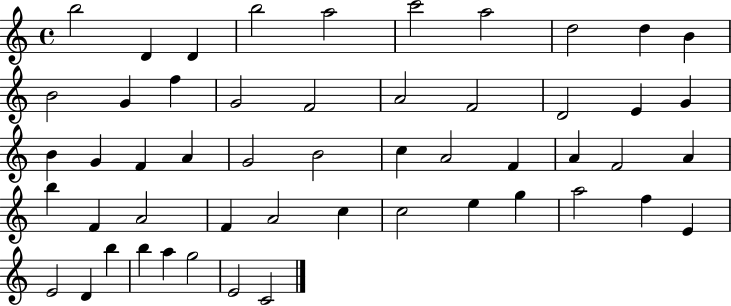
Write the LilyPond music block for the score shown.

{
  \clef treble
  \time 4/4
  \defaultTimeSignature
  \key c \major
  b''2 d'4 d'4 | b''2 a''2 | c'''2 a''2 | d''2 d''4 b'4 | \break b'2 g'4 f''4 | g'2 f'2 | a'2 f'2 | d'2 e'4 g'4 | \break b'4 g'4 f'4 a'4 | g'2 b'2 | c''4 a'2 f'4 | a'4 f'2 a'4 | \break b''4 f'4 a'2 | f'4 a'2 c''4 | c''2 e''4 g''4 | a''2 f''4 e'4 | \break e'2 d'4 b''4 | b''4 a''4 g''2 | e'2 c'2 | \bar "|."
}